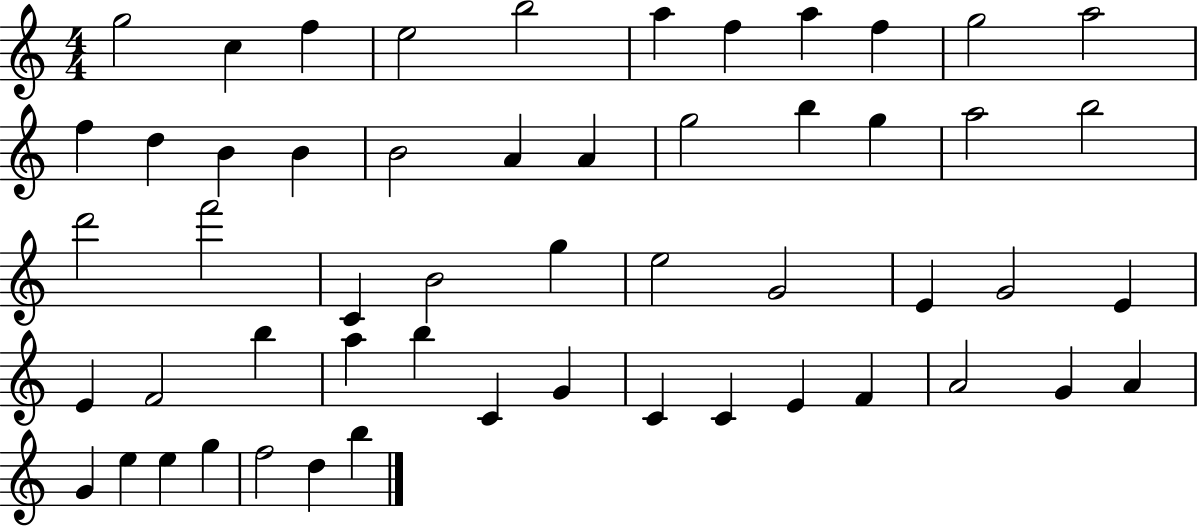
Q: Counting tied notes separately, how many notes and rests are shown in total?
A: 54